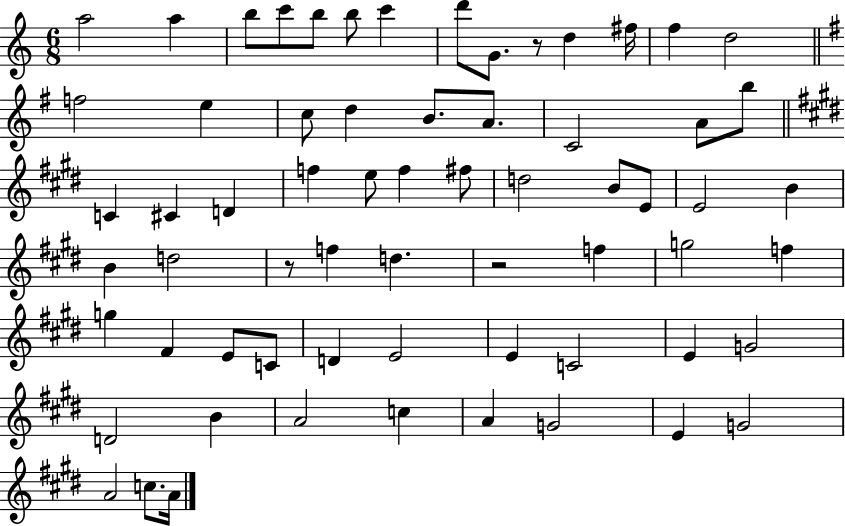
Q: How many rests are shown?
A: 3